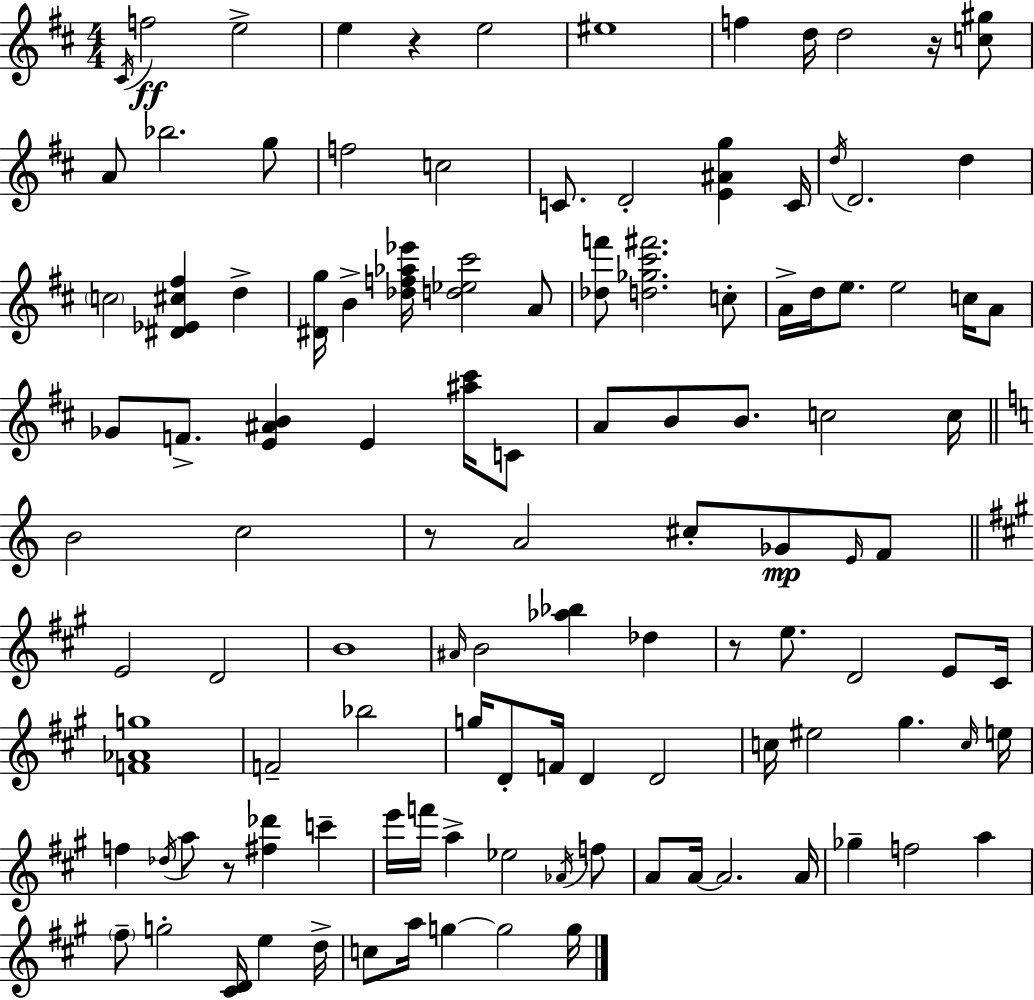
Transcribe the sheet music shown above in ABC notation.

X:1
T:
M:4/4
L:1/8
K:D
{/C/2} !ff!=f4 !accent!e4 | e2 z2 e4 | ^e8 | =f2 d/2 d4 z/2 [=c^g] |
A _b6 g | =f4 =c4 | =C3/2 .D4 [E^Ag]2 =C/2 | {/d/2} D6 d2 |
=c4 [^D_E^cf]2 !accent!=d2 | [^Dg]/2 !accent!B2 [_d=f_a_e']/2 [=d_ec']4 =A | [_d=f'] [=d_gc'^f']6 .=c | !accent!A/2 d/2 e3/2 e4 =c/2 A |
_G !accent!=F3/2 [E^AB]2 E2 [^ac']/2 =C | A B B3/2 =c4 =c/2 ||
K:C
B4 c4 | z A4 .^c !mp!_G {E/2} F ||
K:A
E4 D4 | B8 | {^A/2} B4 [_a_b]2 _d2 | z e3/2 D4 E C/2 |
[=F_A=g]8 | !tenuto!=F4 _b4 | =g/2 .D =F/2 D2 D4 | =c/2 ^e4 g3 {=c/2} =e/2 |
=f2 {/_d/2} a z [^f_d']2 !tenuto!=c'2 | e'/2 =f'/2 !accent!a2 _e4 {/_A/2} =f | A A/2- A6 A/2 | !tenuto!_g2 =f4 a2 |
!tenuto!f .=g4 [CD]/2 e2 !accent!d/2 | =c a/2 =g2- =g4 =g/2 |]